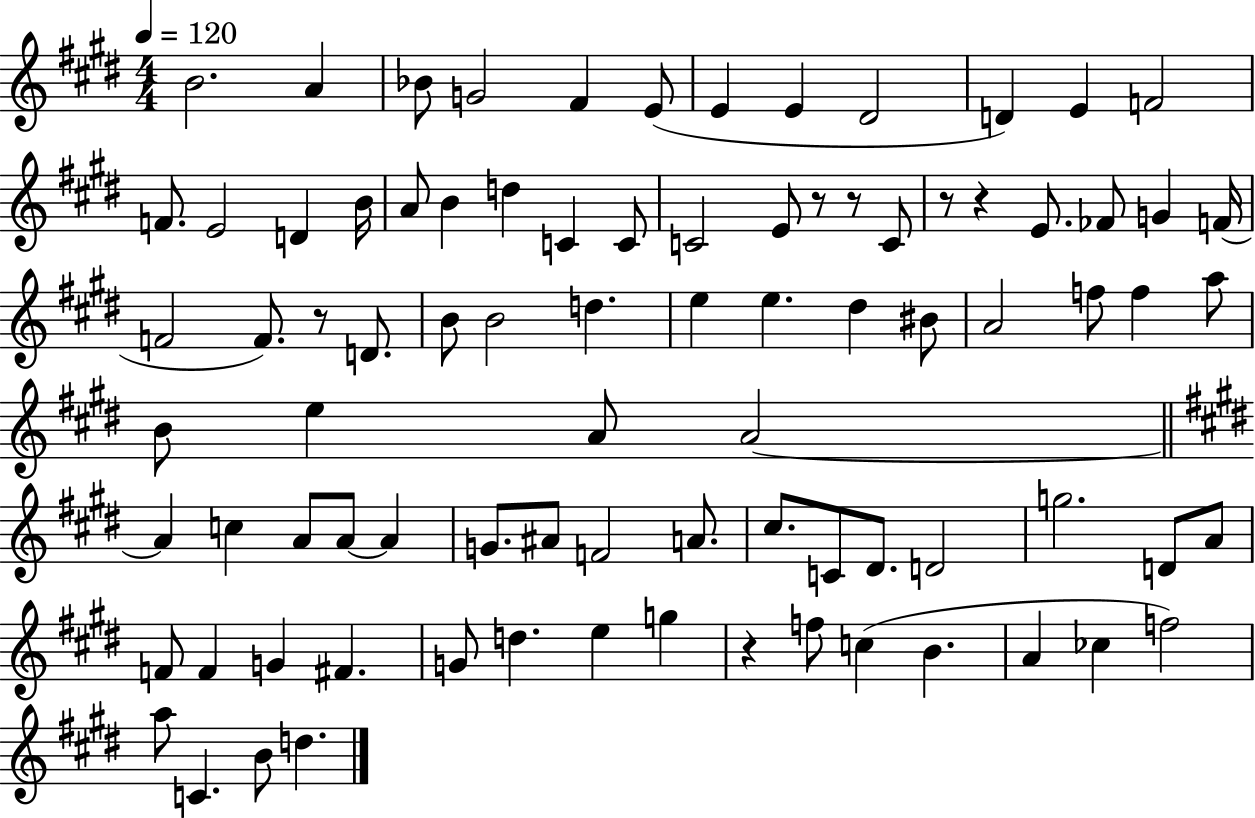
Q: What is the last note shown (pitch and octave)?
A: D5